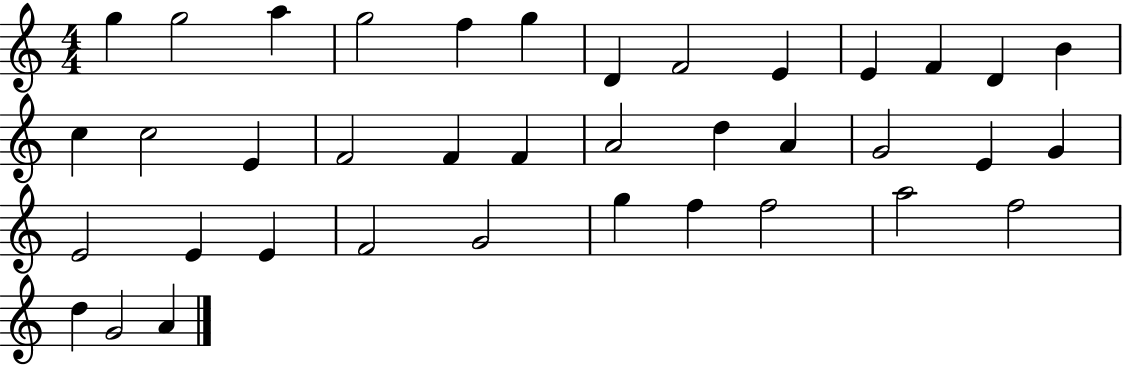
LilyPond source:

{
  \clef treble
  \numericTimeSignature
  \time 4/4
  \key c \major
  g''4 g''2 a''4 | g''2 f''4 g''4 | d'4 f'2 e'4 | e'4 f'4 d'4 b'4 | \break c''4 c''2 e'4 | f'2 f'4 f'4 | a'2 d''4 a'4 | g'2 e'4 g'4 | \break e'2 e'4 e'4 | f'2 g'2 | g''4 f''4 f''2 | a''2 f''2 | \break d''4 g'2 a'4 | \bar "|."
}